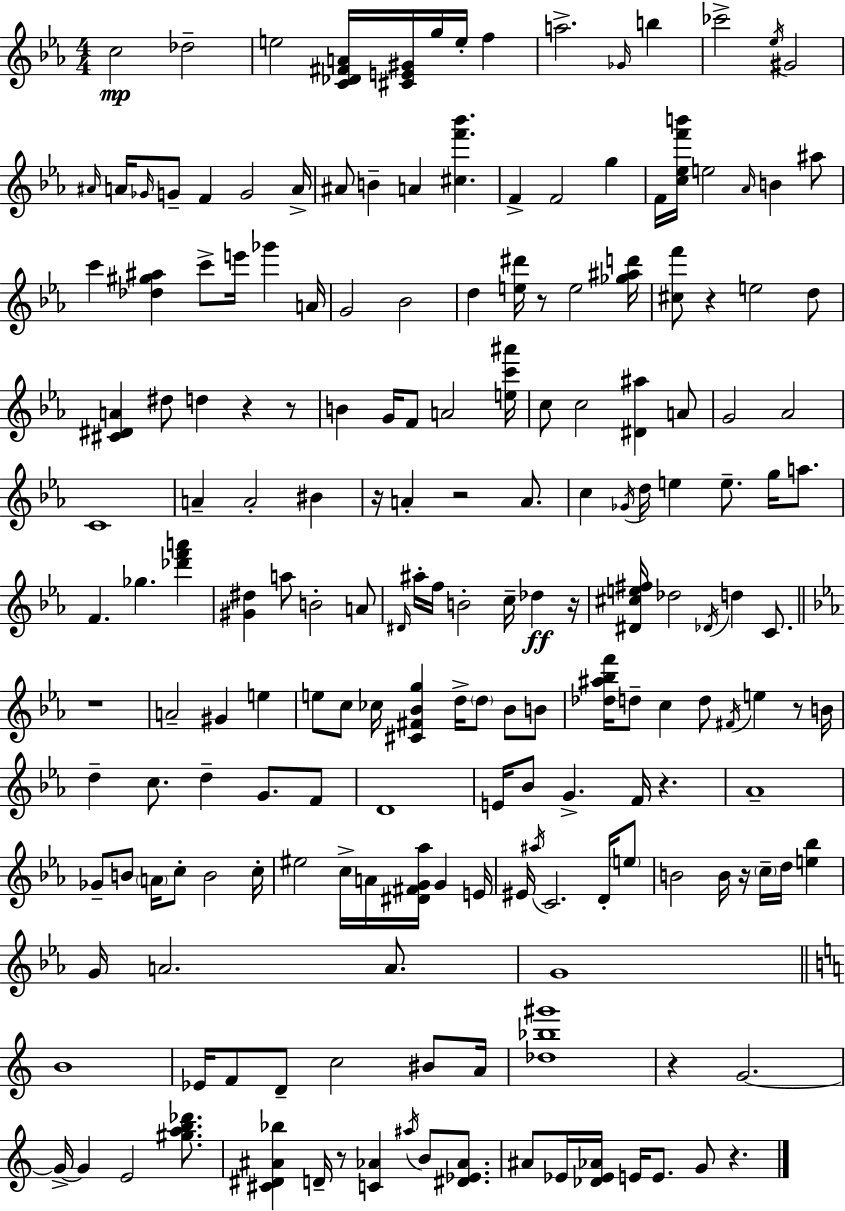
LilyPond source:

{
  \clef treble
  \numericTimeSignature
  \time 4/4
  \key ees \major
  c''2\mp des''2-- | e''2 <c' des' fis' a'>16 <cis' e' gis'>16 g''16 e''16-. f''4 | a''2.-> \grace { ges'16 } b''4 | ces'''2-> \acciaccatura { ees''16 } gis'2 | \break \grace { ais'16 } a'16 \grace { ges'16 } g'8-- f'4 g'2 a'16-> | ais'8 b'4-- a'4 <cis'' f''' bes'''>4. | f'4-> f'2 g''4 | f'16 <c'' ees'' f''' b'''>16 e''2 \grace { aes'16 } b'4 ais''8 | \break c'''4 <des'' gis'' ais''>4 c'''8-> e'''16 ges'''4 a'16 | g'2 bes'2 | d''4 <e'' dis'''>16 r8 e''2 <ges'' ais'' d'''>16 | <cis'' f'''>8 r4 e''2 d''8 | \break <cis' dis' a'>4 dis''8 d''4 r4 r8 | b'4 g'16 f'8 a'2 <e'' c''' ais'''>16 | c''8 c''2 <dis' ais''>4 a'8 | g'2 aes'2 | \break c'1 | a'4-- a'2-. bis'4 | r16 a'4-. r2 a'8. | c''4 \acciaccatura { ges'16 } d''16 e''4 e''8.-- g''16 a''8. | \break f'4. ges''4. <des''' f''' a'''>4 | <gis' dis''>4 a''8 b'2-. a'8 | \grace { dis'16 } ais''16-. f''16 b'2-. c''16-- des''4\ff r16 | <dis' cis'' e'' fis''>16 des''2 \acciaccatura { des'16 } d''4 c'8. | \break \bar "||" \break \key ees \major r1 | a'2-- gis'4 e''4 | e''8 c''8 ces''16 <cis' fis' bes' g''>4 d''16-> \parenthesize d''8 bes'8 b'8 | <des'' ais'' bes'' f'''>16 d''8-- c''4 d''8 \acciaccatura { fis'16 } e''4 r8 b'16 | \break d''4-- c''8. d''4-- g'8. f'8 | d'1 | e'16 bes'8 g'4.-> f'16 r4. | aes'1-- | \break ges'8-- b'8 \parenthesize a'16 c''8-. b'2 c''16-. | eis''2 c''16-> a'16 <dis' fis' g' aes''>16 g'4 e'16 | eis'16 \acciaccatura { ais''16 } c'2. d'16-. \parenthesize e''8 | b'2 b'16 r16 \parenthesize c''16-- d''16 <e'' bes''>4 | \break g'16 a'2. a'8. | g'1 | \bar "||" \break \key c \major b'1 | ees'16 f'8 d'8-- c''2 bis'8 a'16 | <des'' bes'' gis'''>1 | r4 g'2.~ | \break g'16->~ g'4 e'2 <gis'' a'' b'' des'''>8. | <cis' dis' ais' bes''>4 d'16-- r8 <c' aes'>4 \acciaccatura { ais''16 } b'8 <dis' ees' aes'>8. | ais'8 ees'16 <des' ees' aes'>16 e'16 e'8. g'8 r4. | \bar "|."
}